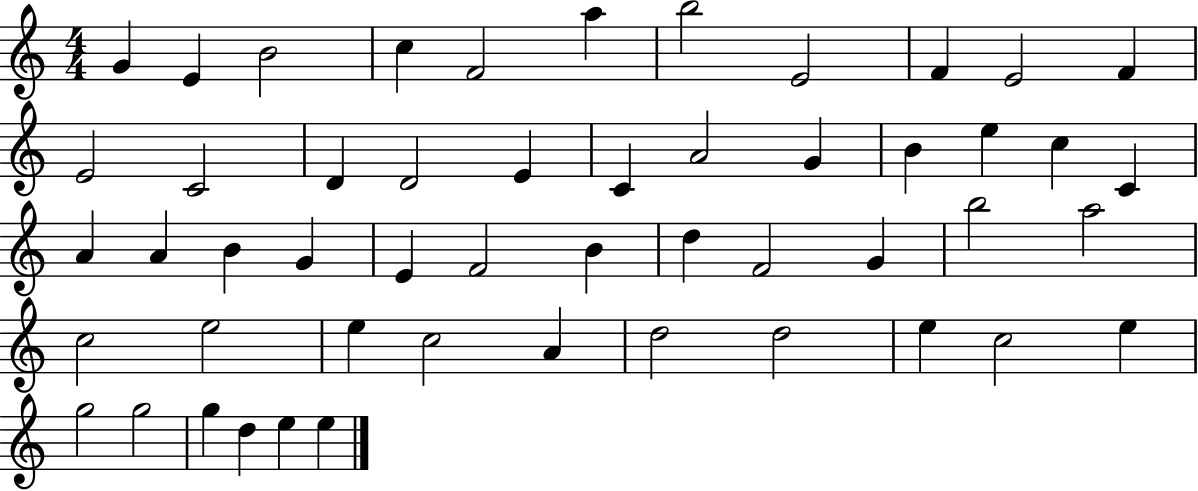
{
  \clef treble
  \numericTimeSignature
  \time 4/4
  \key c \major
  g'4 e'4 b'2 | c''4 f'2 a''4 | b''2 e'2 | f'4 e'2 f'4 | \break e'2 c'2 | d'4 d'2 e'4 | c'4 a'2 g'4 | b'4 e''4 c''4 c'4 | \break a'4 a'4 b'4 g'4 | e'4 f'2 b'4 | d''4 f'2 g'4 | b''2 a''2 | \break c''2 e''2 | e''4 c''2 a'4 | d''2 d''2 | e''4 c''2 e''4 | \break g''2 g''2 | g''4 d''4 e''4 e''4 | \bar "|."
}